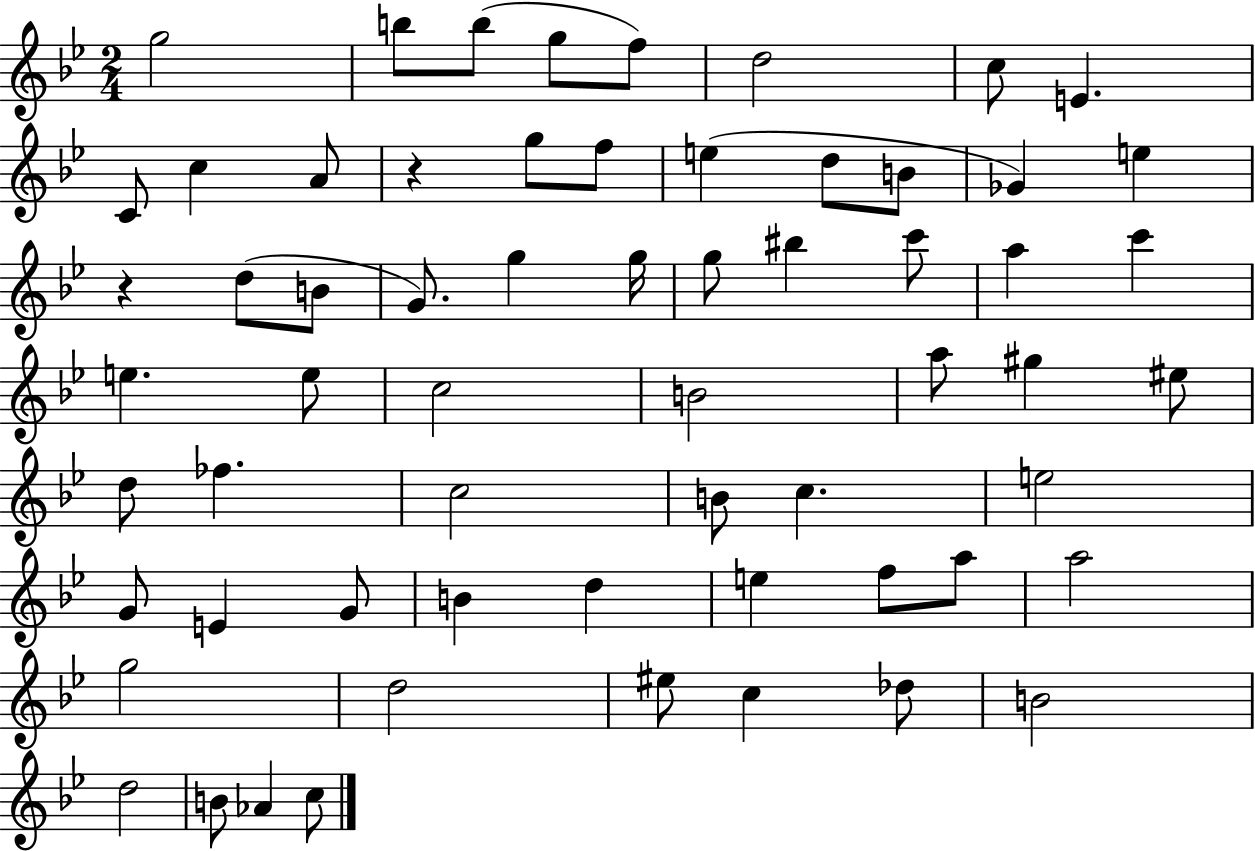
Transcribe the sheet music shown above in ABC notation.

X:1
T:
M:2/4
L:1/8
K:Bb
g4 | =b (=b g f) | d4 | c =E3 |
C c2 A | z2 g f | (=e2 d =B | _G2) =e2 |
z2 (d =B | G3/2) g2 g/2 | g ^b2 c' | a2 c'2 |
=e3 =e | c4 | =B4 | a ^g2 ^e |
d _f3 | c4 | =B c3 | =e4 |
G =E2 G | =B2 d2 | =e2 f a | a4 |
g4 | d4 | ^e c2 _d | =B4 |
d4 | =B _A2 c |]